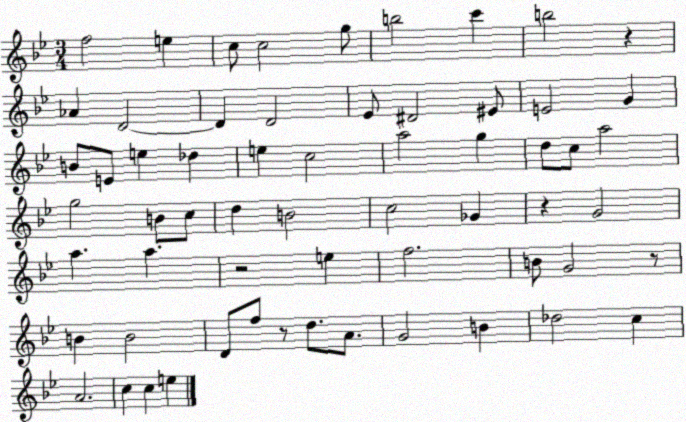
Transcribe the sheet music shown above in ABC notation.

X:1
T:
M:3/4
L:1/8
K:Bb
f4 =e2 | c c4 g | =b4 c'2 | =b4 z2 |
_A2 D4- | D2 D4 | E ^D4 ^E | =E4 G2 |
=B =E =e2 _d2 | =e2 c4 | a4 g2 | d c a4 |
g4 =B c | d2 =B4 | c4 _G2 | z2 G4 |
a3 a3 | z4 =e2 | f6 | =B G4 z |
=B2 =B4 | D f z d3/2 A3/2 | G4 =B2 | _d4 c2 |
A6 | c2 c2 =e2 |]